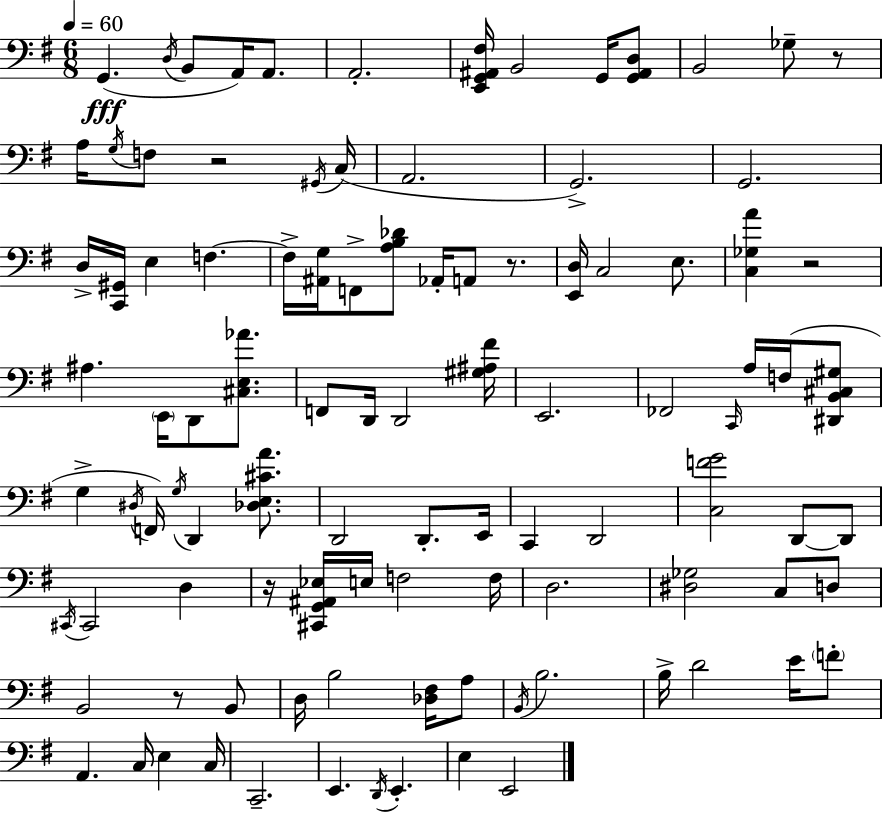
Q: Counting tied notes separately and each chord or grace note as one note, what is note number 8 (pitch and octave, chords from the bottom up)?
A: B2